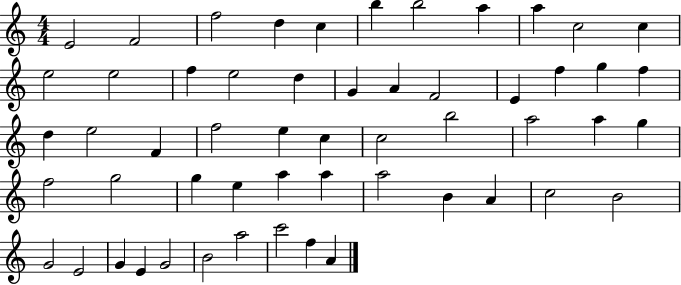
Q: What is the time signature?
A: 4/4